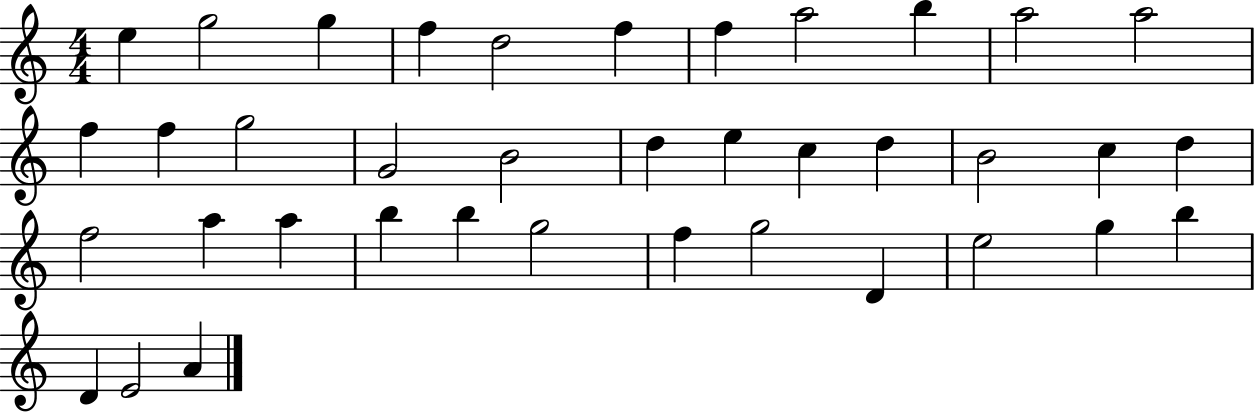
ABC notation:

X:1
T:
M:4/4
L:1/8
K:C
e2 g4 g2 | f2 d4 f2 | f2 a4 b2 | a4 a4 |
f2 f2 g4 | G4 B4 | d2 e2 c2 d2 | B4 c2 d2 |
f4 a2 a2 | b2 b2 g4 | f2 g4 D2 | e4 g2 b2 |
D2 E4 A2 |]